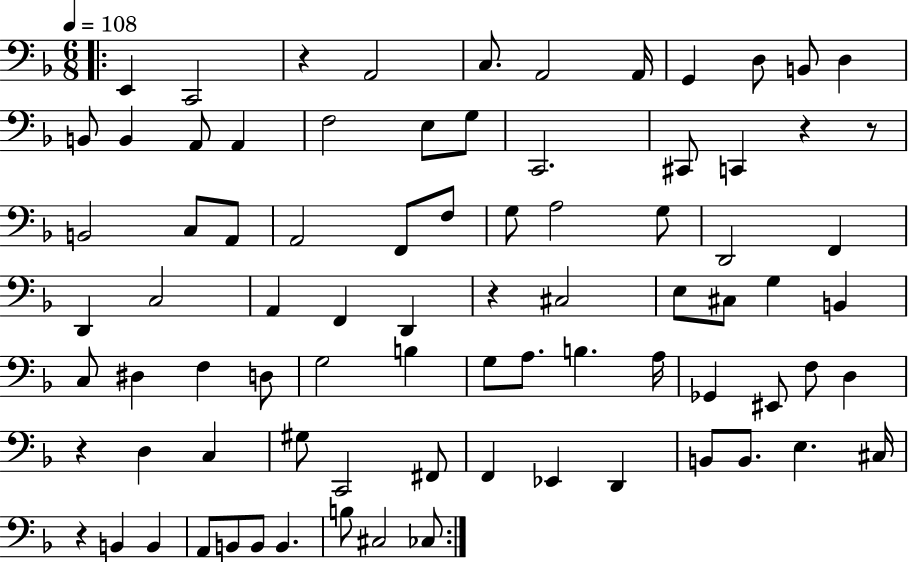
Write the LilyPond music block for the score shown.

{
  \clef bass
  \numericTimeSignature
  \time 6/8
  \key f \major
  \tempo 4 = 108
  \repeat volta 2 { \bar ".|:" e,4 c,2 | r4 a,2 | c8. a,2 a,16 | g,4 d8 b,8 d4 | \break b,8 b,4 a,8 a,4 | f2 e8 g8 | c,2. | cis,8 c,4 r4 r8 | \break b,2 c8 a,8 | a,2 f,8 f8 | g8 a2 g8 | d,2 f,4 | \break d,4 c2 | a,4 f,4 d,4 | r4 cis2 | e8 cis8 g4 b,4 | \break c8 dis4 f4 d8 | g2 b4 | g8 a8. b4. a16 | ges,4 eis,8 f8 d4 | \break r4 d4 c4 | gis8 c,2 fis,8 | f,4 ees,4 d,4 | b,8 b,8. e4. cis16 | \break r4 b,4 b,4 | a,8 b,8 b,8 b,4. | b8 cis2 ces8 | }
}